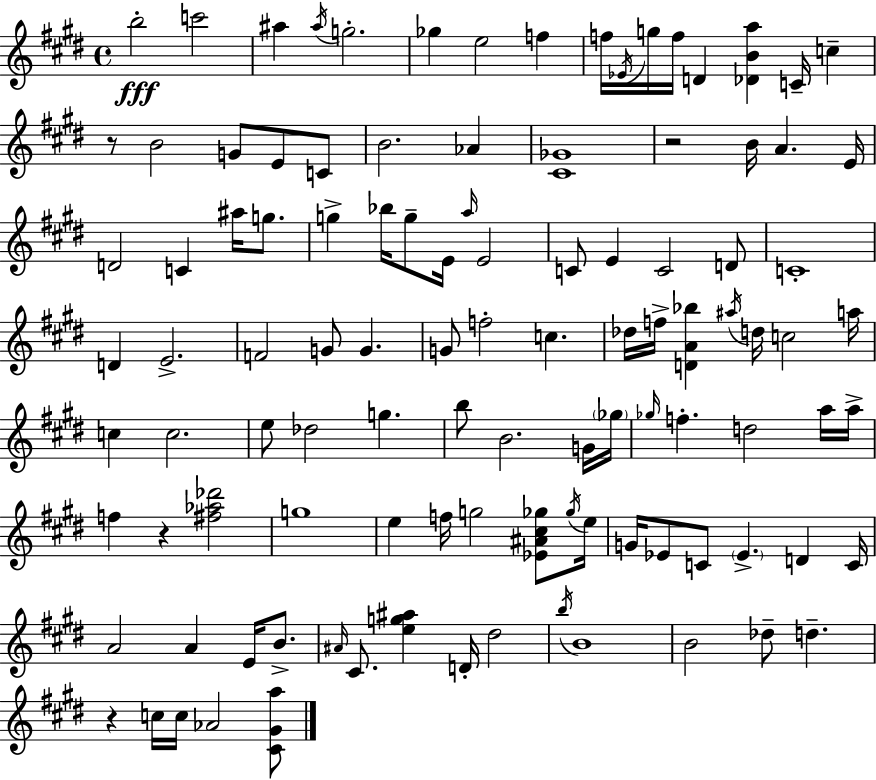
{
  \clef treble
  \time 4/4
  \defaultTimeSignature
  \key e \major
  b''2-.\fff c'''2 | ais''4 \acciaccatura { ais''16 } g''2.-. | ges''4 e''2 f''4 | f''16 \acciaccatura { ees'16 } g''16 f''16 d'4 <des' b' a''>4 c'16-- c''4-- | \break r8 b'2 g'8 e'8 c'8 | b'2. aes'4 | <cis' ges'>1 | r2 b'16 a'4. e'16 | \break d'2 c'4 ais''16 g''8. | g''4-> bes''16 g''8-- e'16 \grace { a''16 } e'2 | c'8 e'4 c'2 d'8 | c'1-. | \break d'4 e'2.-> | f'2 g'8 g'4. | g'8 f''2-. c''4. | des''16 f''16-> <d' a' bes''>4 \acciaccatura { ais''16 } d''16 c''2 a''16 | \break c''4 c''2. | e''8 des''2 g''4. | b''8 b'2. g'16 \parenthesize ges''16 | \grace { ges''16 } f''4.-. d''2 a''16 a''16-> | \break f''4 r4 <fis'' aes'' des'''>2 | g''1 | e''4 f''16 g''2 <ees' ais' cis'' ges''>8 \acciaccatura { ges''16 } e''16 | g'16 ees'8 c'8 \parenthesize ees'4.-> d'4 c'16 | \break a'2 a'4 e'16 b'8.-> | \grace { ais'16 } cis'8. <e'' g'' ais''>4 d'16-. dis''2 | \acciaccatura { b''16 } b'1 | b'2 des''8-- d''4.-- | \break r4 c''16 c''16 aes'2 <cis' gis' a''>8 | \bar "|."
}